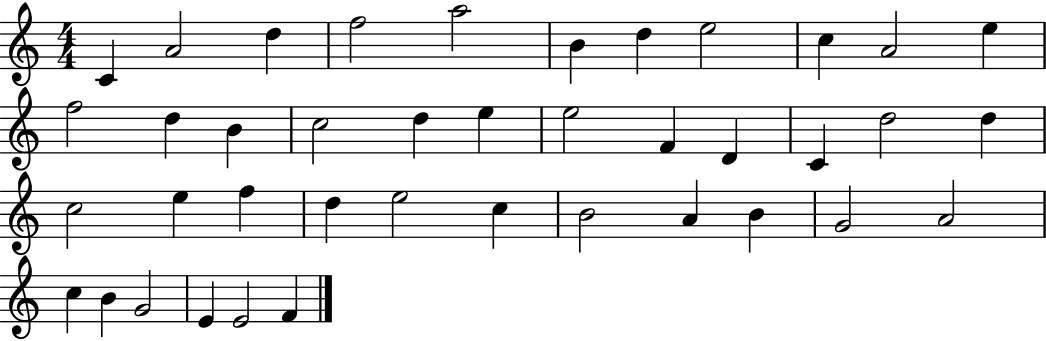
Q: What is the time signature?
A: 4/4